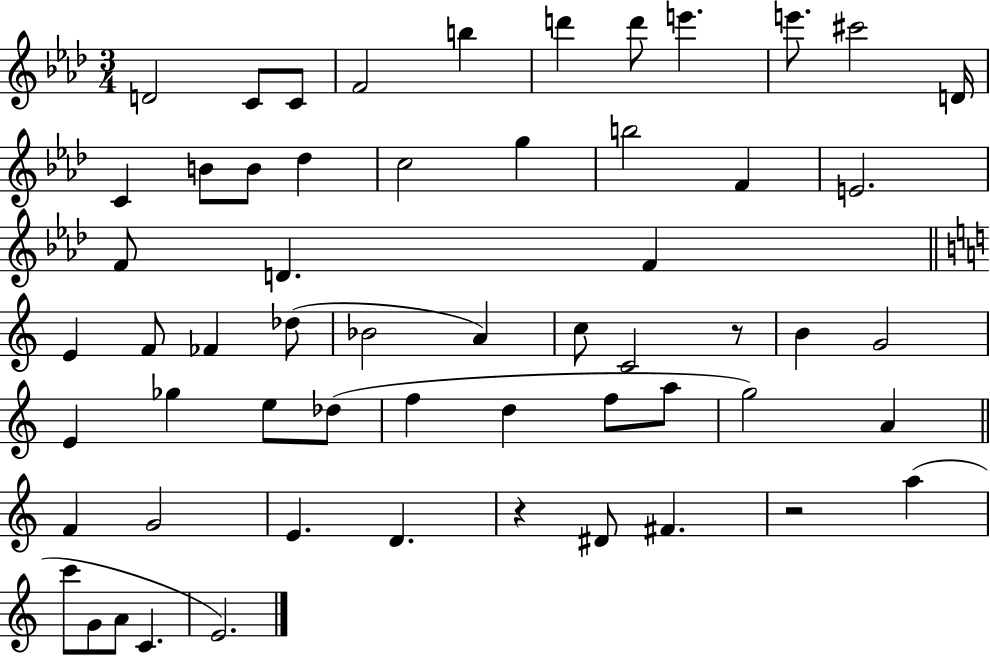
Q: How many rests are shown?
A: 3